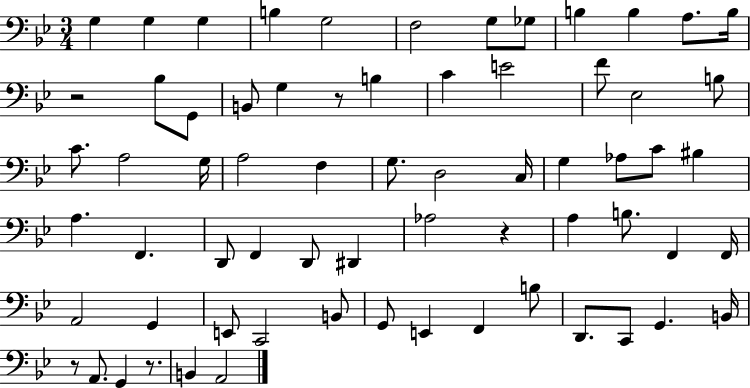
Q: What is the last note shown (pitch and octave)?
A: A2